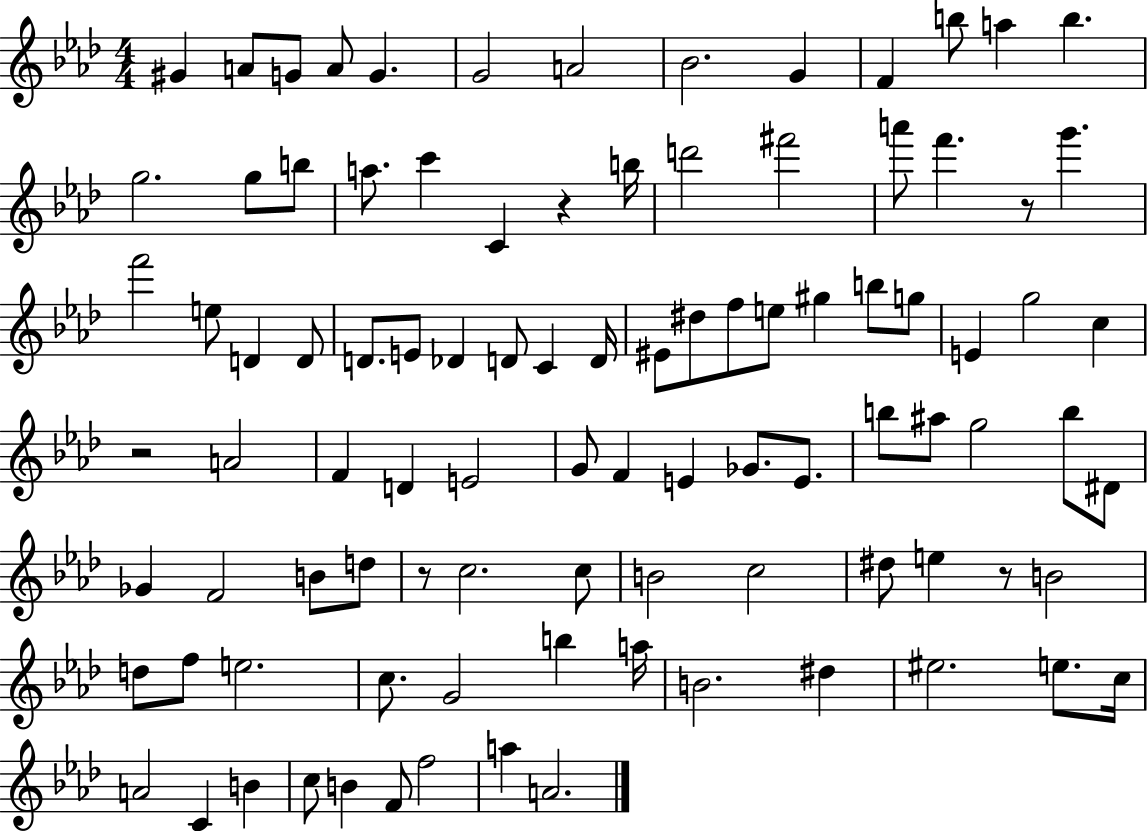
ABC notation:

X:1
T:
M:4/4
L:1/8
K:Ab
^G2 =A =G =A =G3 | G4 =A4 | B6 G2 | F2 =b =a2 =b3 |
g6 g =b | =a3/2 c'2 C2 z2 =b/2 | =d'4 ^f'4 | =a' f'3 z g'3 |
f'4 =e =D2 =D | =D3/2 =E _D2 =D C2 =D/2 | ^E ^d f =e ^g2 =b =g | =E2 g4 c2 |
z4 =A4 | F2 =D2 =E4 | G F2 =E2 _G3/2 =E3/2 | =b ^a g4 =b ^D |
_G2 F4 =B =d | z c6 c | =B4 c4 | ^d =e2 z =B4 |
=d f =e6 | c3/2 G4 =b2 =a/2 | =B6 ^d2 | ^e6 =e3/2 c/2 |
=A4 C2 =B2 | c =B2 F f4 | =a2 =A6 |]